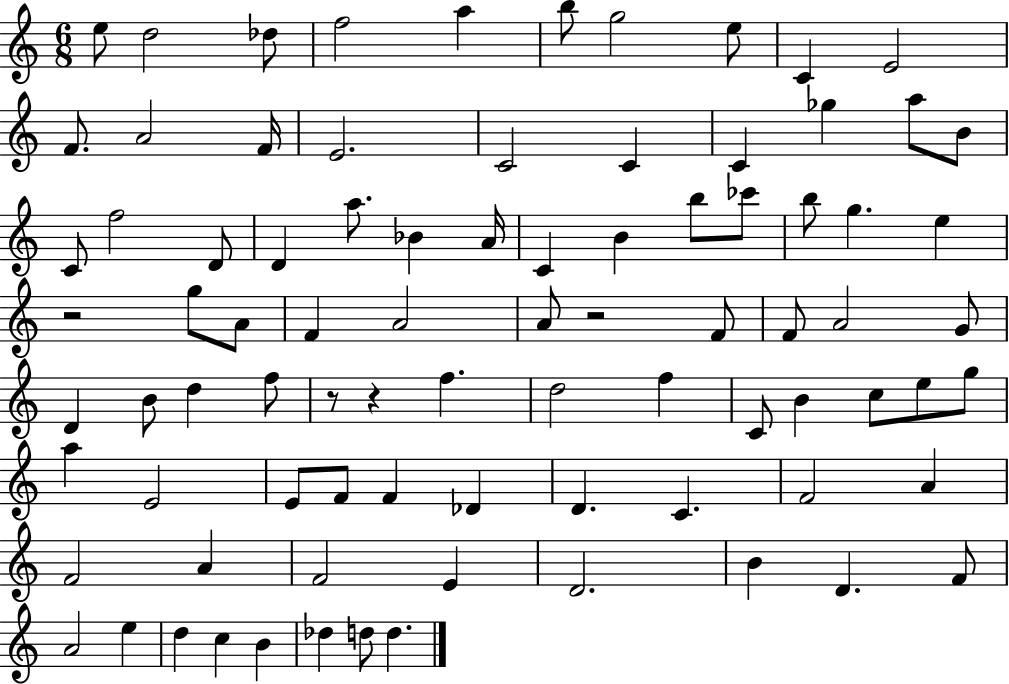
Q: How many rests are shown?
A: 4